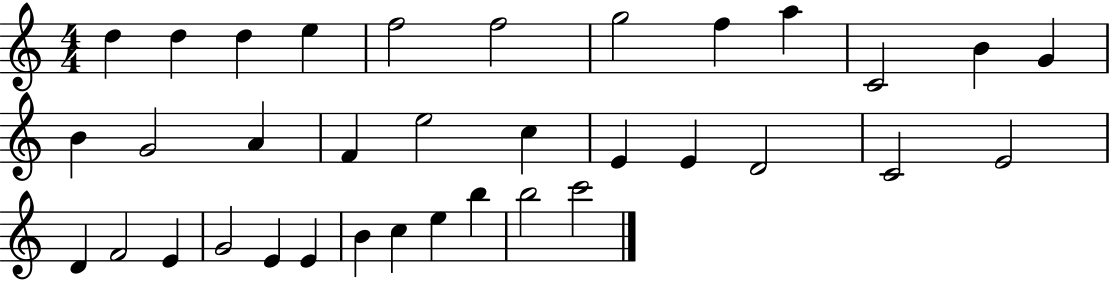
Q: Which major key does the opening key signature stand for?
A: C major